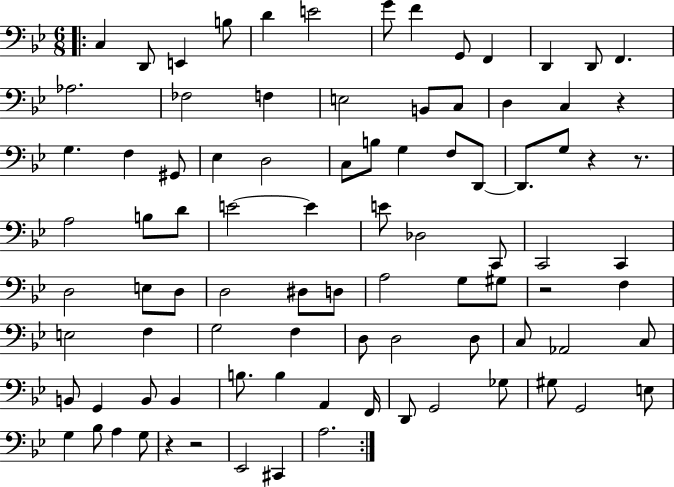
{
  \clef bass
  \numericTimeSignature
  \time 6/8
  \key bes \major
  \repeat volta 2 { \bar ".|:" c4 d,8 e,4 b8 | d'4 e'2 | g'8 f'4 g,8 f,4 | d,4 d,8 f,4. | \break aes2. | fes2 f4 | e2 b,8 c8 | d4 c4 r4 | \break g4. f4 gis,8 | ees4 d2 | c8 b8 g4 f8 d,8~ | d,8. g8 r4 r8. | \break a2 b8 d'8 | e'2~ e'4 | e'8 des2 c,8 | c,2 c,4 | \break d2 e8 d8 | d2 dis8 d8 | a2 g8 gis8 | r2 f4 | \break e2 f4 | g2 f4 | d8 d2 d8 | c8 aes,2 c8 | \break b,8 g,4 b,8 b,4 | b8. b4 a,4 f,16 | d,8 g,2 ges8 | gis8 g,2 e8 | \break g4 bes8 a4 g8 | r4 r2 | ees,2 cis,4 | a2. | \break }
}